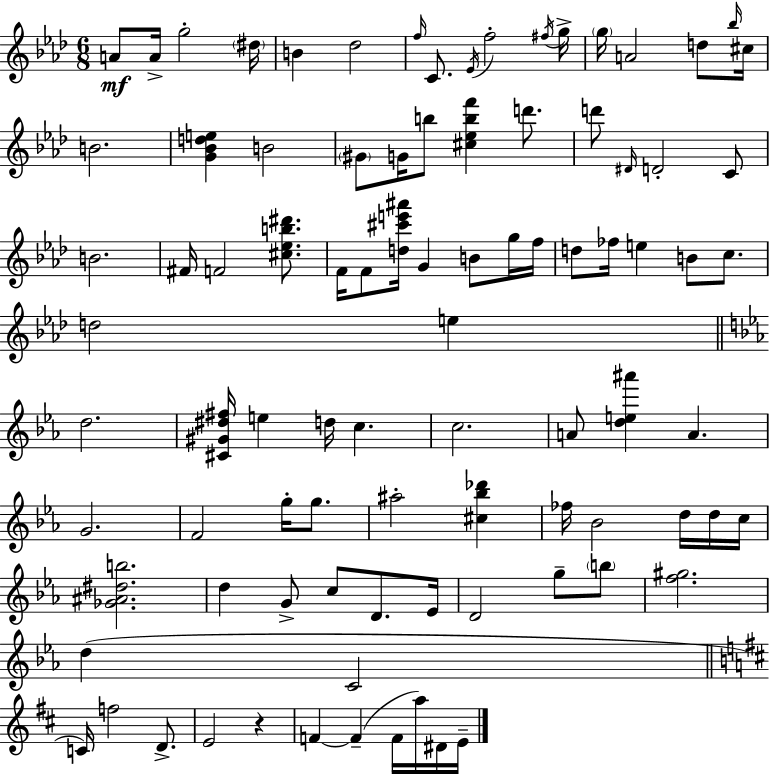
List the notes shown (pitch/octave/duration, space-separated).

A4/e A4/s G5/h D#5/s B4/q Db5/h {F5/s} C4/e. {Eb4/s} F5/h {F#5/s} G5/s G5/s A4/h D5/e {Bb5/s} C#5/s B4/h. [G4,Bb4,D5,E5]/q B4/h G#4/e G4/s B5/e [C#5,Eb5,B5,F6]/q D6/e. D6/e {D#4/s} D4/h C4/e B4/h. F#4/s F4/h [C#5,Eb5,B5,D#6]/e. F4/s F4/e [D5,C#6,E6,A#6]/s G4/q B4/e G5/s F5/s D5/e Fb5/s E5/q B4/e C5/e. D5/h E5/q D5/h. [C#4,G#4,D#5,F#5]/s E5/q D5/s C5/q. C5/h. A4/e [D5,E5,A#6]/q A4/q. G4/h. F4/h G5/s G5/e. A#5/h [C#5,Bb5,Db6]/q Fb5/s Bb4/h D5/s D5/s C5/s [Gb4,A#4,D#5,B5]/h. D5/q G4/e C5/e D4/e. Eb4/s D4/h G5/e B5/e [F5,G#5]/h. D5/q C4/h C4/s F5/h D4/e. E4/h R/q F4/q F4/q F4/s A5/s D#4/s E4/s